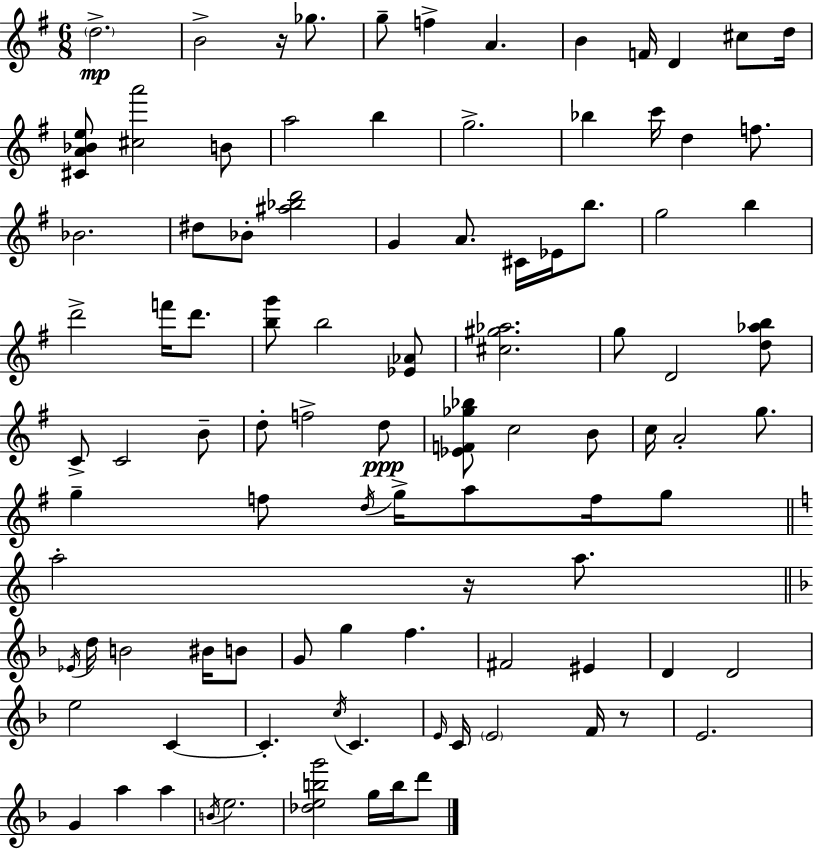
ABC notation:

X:1
T:
M:6/8
L:1/8
K:Em
!mp!!accent!d6 | !accent!B4 z/2 _g3/2 | !tenuto!g !accent!=f2 A3 | B2 =F/2 D2 ^c d/2 |
[^CA_Be] [^ca']4 =B | a4 b2 | !accent!g6 | _b2 c'/2 d2 =f3/2 |
_B6 | ^d ._B [^a_b=d']4 | G2 A3/2 ^C/2 _E/2 b3/2 | g4 b2 |
!accent!d'4 =f'/2 d'3/2 | [bg'] b4 [_E_A] | [^c^g_a]6 | g D4 [d_ab] |
!accent!C C4 !tenuto!B | .d !accent!=f4 !ppp!d | [_E=F_g_b] c4 =B | c/2 .A4 g3/2 |
!tenuto!g2 =f {/d/2} !accent!g/2 a =f/2 g ||
K:Am
.a4 z/2 a3/2 ||
K:Dm
{/_E/2} d/2 =B4 ^B/2 =B | G g2 f3 | ^F4 ^E2 | D2 D4 |
e4 C2- | .C3 {/c/2} C3 | {E/2} C/2 E4 F/2 z | E6 |
G2 a2 a2 | {/=B/2} e6 | [_de=bg']4 g/2 =b/2 =d' |]